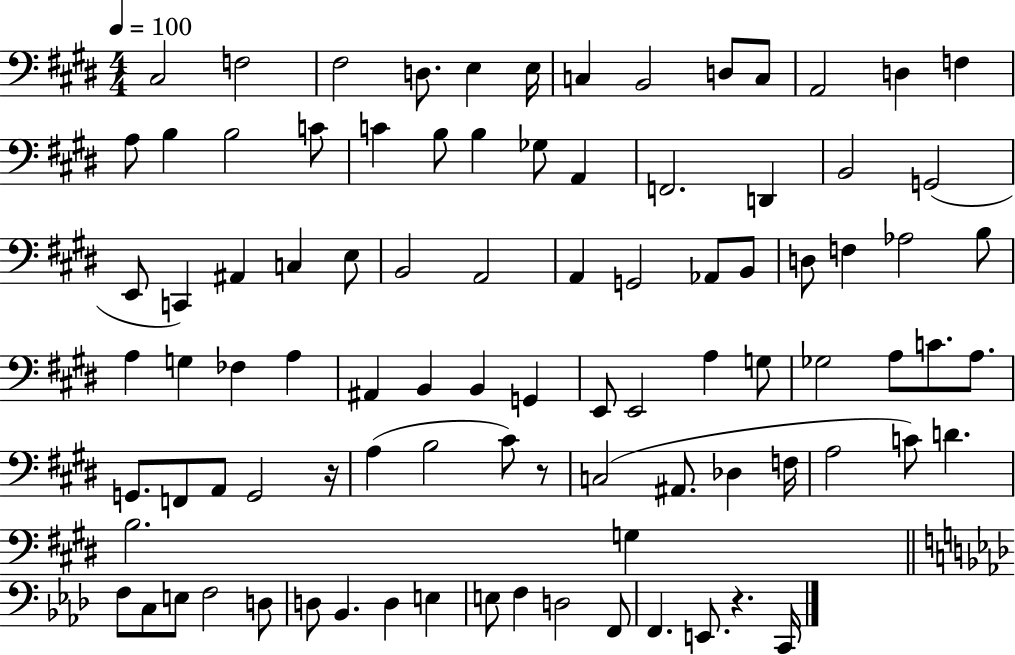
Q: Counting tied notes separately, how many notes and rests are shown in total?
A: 92